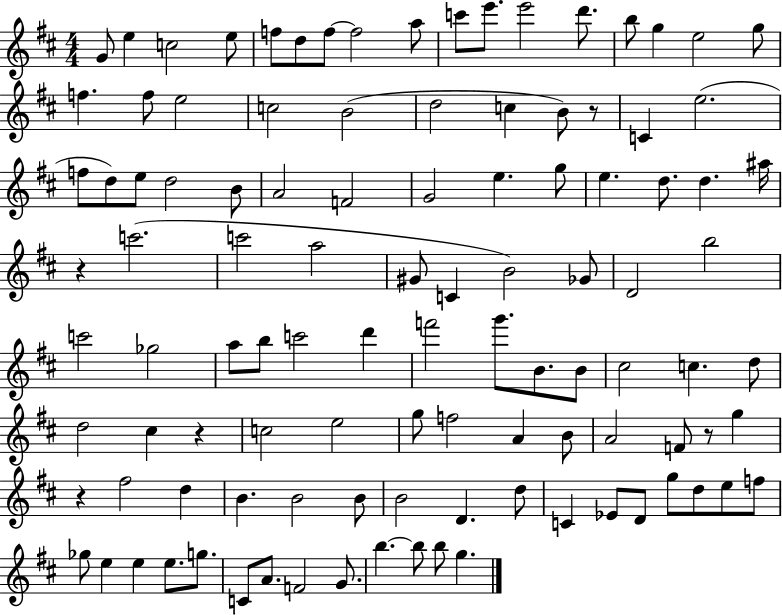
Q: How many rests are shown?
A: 5